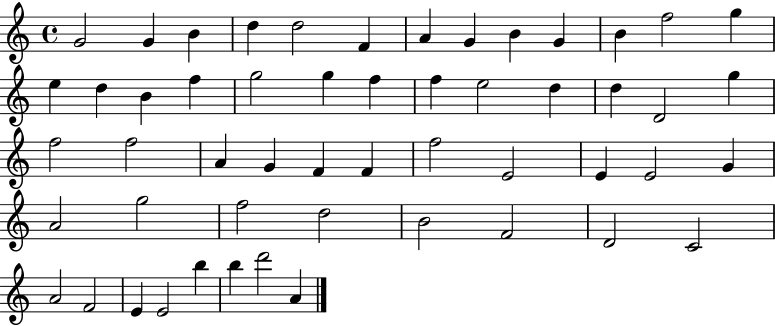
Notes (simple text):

G4/h G4/q B4/q D5/q D5/h F4/q A4/q G4/q B4/q G4/q B4/q F5/h G5/q E5/q D5/q B4/q F5/q G5/h G5/q F5/q F5/q E5/h D5/q D5/q D4/h G5/q F5/h F5/h A4/q G4/q F4/q F4/q F5/h E4/h E4/q E4/h G4/q A4/h G5/h F5/h D5/h B4/h F4/h D4/h C4/h A4/h F4/h E4/q E4/h B5/q B5/q D6/h A4/q